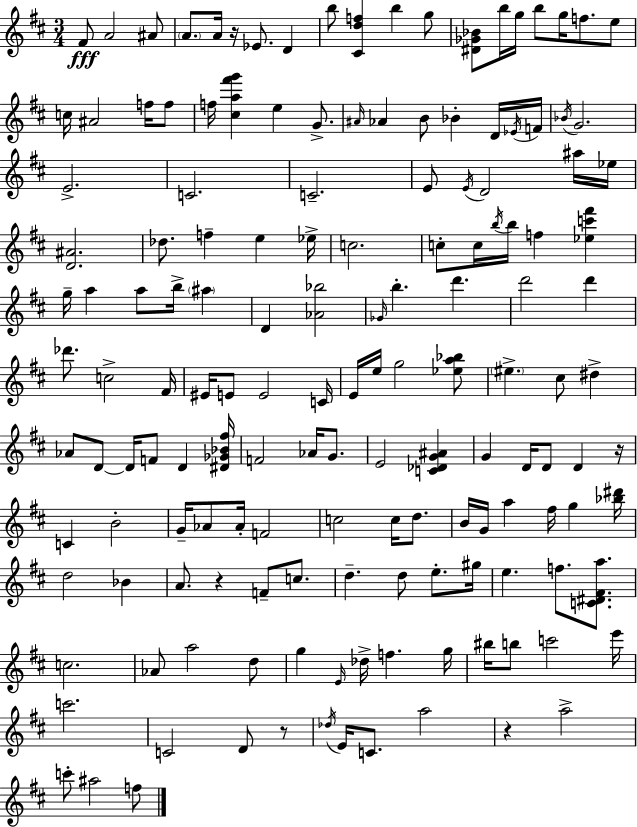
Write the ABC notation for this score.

X:1
T:
M:3/4
L:1/8
K:D
!fff!F A4 ^A | A3/2 A/2 z/2 _E3/2 D2 | b [Cd=f]2 b2 g | [^D_G_B] =b/2 =g/2 =b =g/2 =f3/2 e |
=c/2 ^A4 =f/2 =f | =f/2 [ca^f'g']2 e2 !accent!G3/2 | {^A/2} _A2 B ._B2 D/2 {/_E/2} =F/2 | {/_B/2} G6 |
!accent!E6 | =C6 | !tenuto!=C6 | E {/E/2} D4 ^a/2 _e/2 |
[D^A]6 | _d3/2 !tenuto!=f2 e2 !accent!_e/2 | =c6 | .=c =c/2 {/b/2} b/2 =f2 [_e=c'^f']2 |
!tenuto!g/2 a2 a !accent!b/2 ^a2 | D2 [_A_b]4 | {_G/2} .b3 d'3 | d'4 d'2 |
_d'3/2 !accent!=c4 F/2 | ^E/2 =E =E4 =C/2 | E/2 e/2 g4 [_ea_b] | !accent!^e3 c !accent!^d2 |
_A D- D/2 =F D2 [^D_G_B^f]/2 | =F4 _A/2 G3/2 | E4 [=C_DG^A]2 | G2 D/2 D D2 z/2 |
=C2 .B4 | !tenuto!G/2 _A ._A/2 =F4 | =c4 =c/2 d3/2 | B/2 G/2 a2 f/2 g2 [_b^d']/2 |
d4 _B2 | A3/2 z2 !tenuto!=F =c3/2 | !tenuto!d3 d .e3/2 ^g/2 | e3 =f3/2 [=C^D^Fa]3/2 |
=c6 | _A =a4 d | g2 {E/2} !accent!_d/2 =f3 g/2 | ^b/2 =b =c'4 e'/2 |
=c'6 | =C4 D z | {/_d/2} E/2 =C3/2 a4 | z2 !accent!a4 |
.=c' ^a4 =f |]